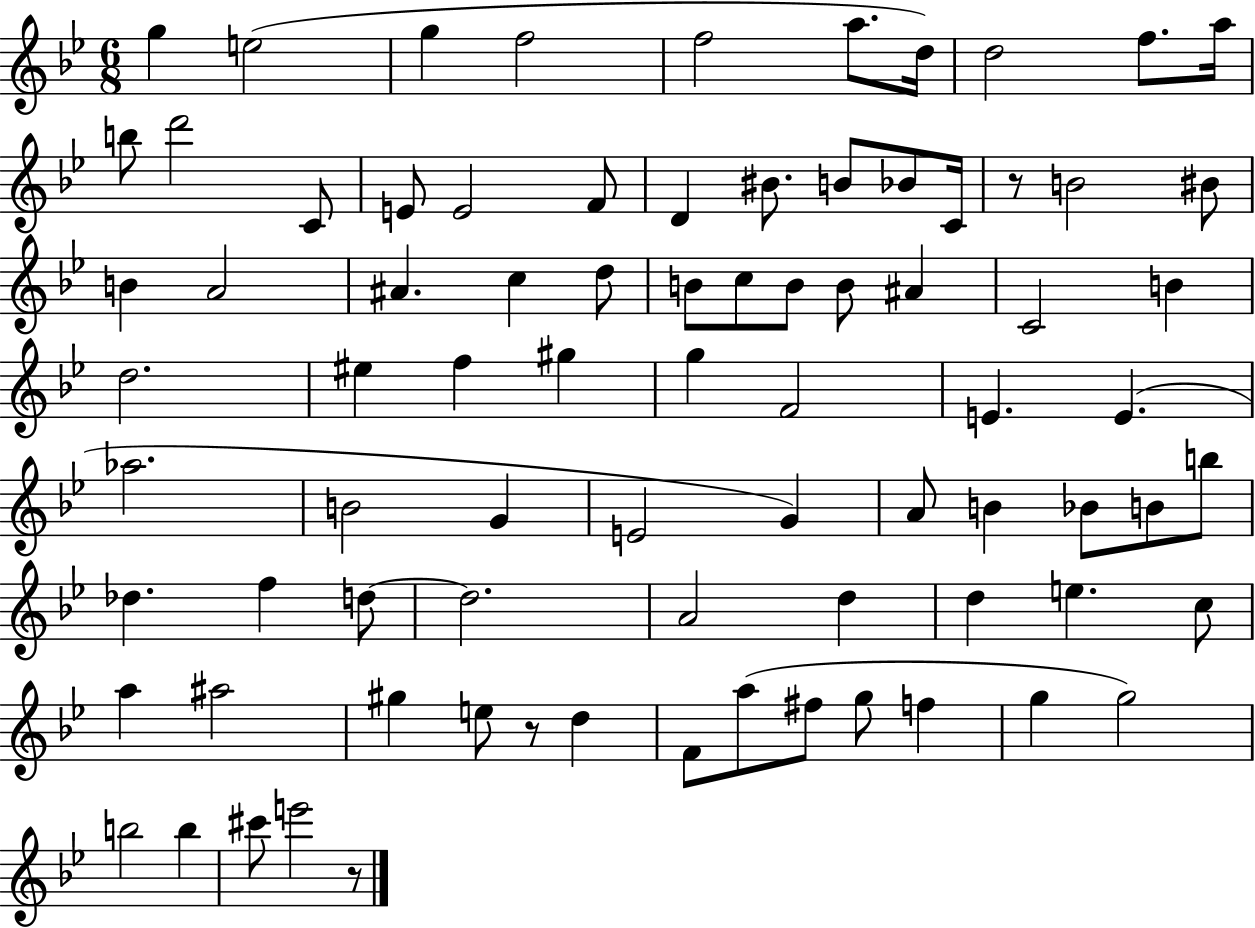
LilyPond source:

{
  \clef treble
  \numericTimeSignature
  \time 6/8
  \key bes \major
  g''4 e''2( | g''4 f''2 | f''2 a''8. d''16) | d''2 f''8. a''16 | \break b''8 d'''2 c'8 | e'8 e'2 f'8 | d'4 bis'8. b'8 bes'8 c'16 | r8 b'2 bis'8 | \break b'4 a'2 | ais'4. c''4 d''8 | b'8 c''8 b'8 b'8 ais'4 | c'2 b'4 | \break d''2. | eis''4 f''4 gis''4 | g''4 f'2 | e'4. e'4.( | \break aes''2. | b'2 g'4 | e'2 g'4) | a'8 b'4 bes'8 b'8 b''8 | \break des''4. f''4 d''8~ | d''2. | a'2 d''4 | d''4 e''4. c''8 | \break a''4 ais''2 | gis''4 e''8 r8 d''4 | f'8 a''8( fis''8 g''8 f''4 | g''4 g''2) | \break b''2 b''4 | cis'''8 e'''2 r8 | \bar "|."
}